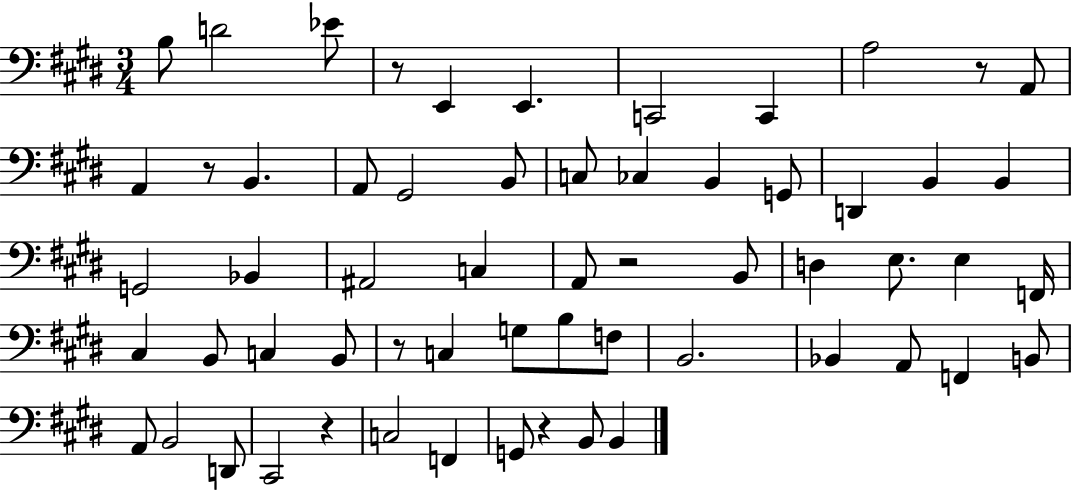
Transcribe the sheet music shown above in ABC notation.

X:1
T:
M:3/4
L:1/8
K:E clef=bass
B, =D4 _E | z E,,2 E,,3 | =C,,4 =C,,2 | A,4 z A,, |
A,,2 z B,,3 | A,, G,,4 B,, | =C, _C,2 B,,2 =G,, | =D,,2 B,,2 B,,2 |
=G,,4 _B,,2 | ^A,,4 =C,2 | A,, z4 B,, | =D,2 E,3/2 E,2 =F,,/2 |
C,2 B,, =C,2 B,, | z =C,2 =G, B, =F, | B,,6 | _B,,2 A,, =F,,2 =B,, |
A,, B,,4 =D,, | C,,4 z2 | =C,4 =F,,2 | =G,, z2 B,, B,,2 |]